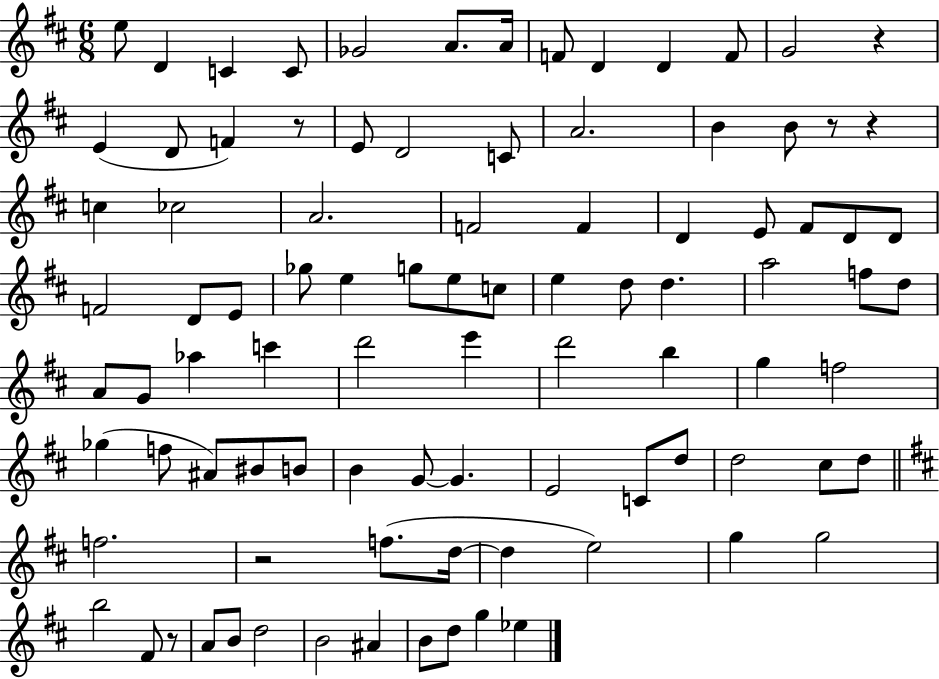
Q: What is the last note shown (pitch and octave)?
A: Eb5